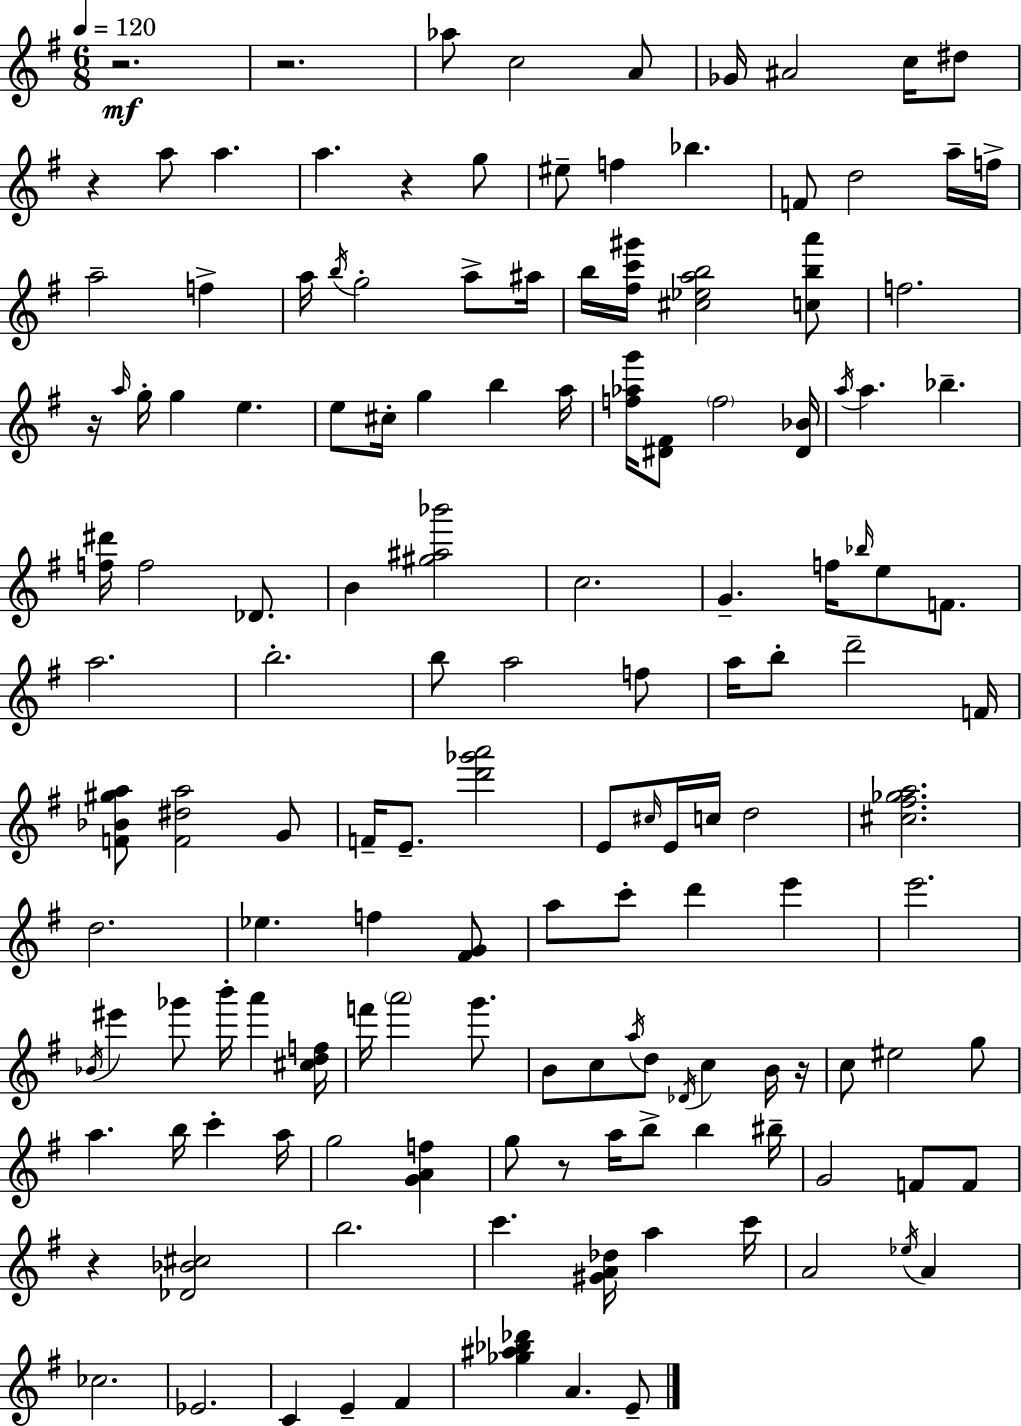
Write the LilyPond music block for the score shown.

{
  \clef treble
  \numericTimeSignature
  \time 6/8
  \key g \major
  \tempo 4 = 120
  r2.\mf | r2. | aes''8 c''2 a'8 | ges'16 ais'2 c''16 dis''8 | \break r4 a''8 a''4. | a''4. r4 g''8 | eis''8-- f''4 bes''4. | f'8 d''2 a''16-- f''16-> | \break a''2-- f''4-> | a''16 \acciaccatura { b''16 } g''2-. a''8-> ais''16 | b''16 <fis'' c''' gis'''>16 <cis'' ees'' a'' b''>2 <c'' b'' a'''>8 | f''2. | \break r16 \grace { a''16 } g''16-. g''4 e''4. | e''8 cis''16-. g''4 b''4 a''16 | <f'' aes'' g'''>16 <dis' fis'>8 \parenthesize f''2 <dis' bes'>16 | \acciaccatura { a''16 } a''4. bes''4.-- | \break <f'' dis'''>16 f''2 des'8. | b'4 <gis'' ais'' bes'''>2 | c''2. | g'4.-- f''16 \grace { bes''16 } e''8 f'8. | \break a''2. | b''2.-. | b''8 a''2 f''8 | a''16 b''8-. d'''2-- f'16 | \break <f' bes' gis'' a''>8 <f' dis'' a''>2 g'8 | f'16-- e'8.-- <d''' ges''' a'''>2 | e'8 \grace { cis''16 } e'16 c''16 d''2 | <cis'' fis'' ges'' a''>2. | \break d''2. | ees''4. f''4 <fis' g'>8 | a''8 c'''8-. d'''4 e'''4 | e'''2. | \break \acciaccatura { bes'16 } eis'''4 ges'''8 b'''16-. a'''4 <cis'' d'' f''>16 | f'''16 \parenthesize a'''2 g'''8. | b'8 c''8 \acciaccatura { a''16 } d''8 \acciaccatura { des'16 } c''4 b'16 r16 | c''8 eis''2 g''8 | \break a''4. b''16 c'''4-. a''16 | g''2 <g' a' f''>4 | g''8 r8 a''16 b''8-> b''4 bis''16-- | g'2 f'8 f'8 | \break r4 <des' bes' cis''>2 | b''2. | c'''4. <gis' a' des''>16 a''4 c'''16 | a'2 \acciaccatura { ees''16 } a'4 | \break ces''2. | ees'2. | c'4 e'4-- fis'4 | <ges'' ais'' bes'' des'''>4 a'4. e'8-- | \break \bar "|."
}